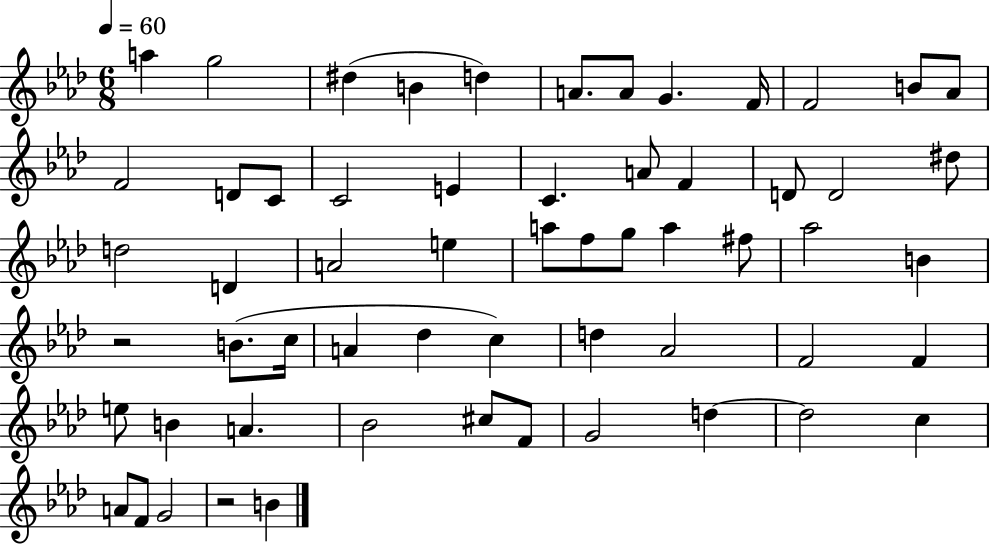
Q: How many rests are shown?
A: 2